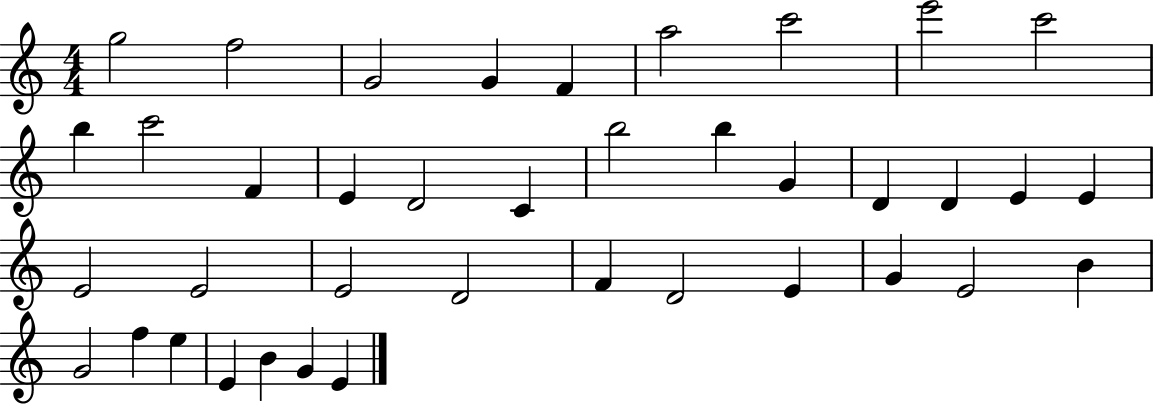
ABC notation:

X:1
T:
M:4/4
L:1/8
K:C
g4 f4 | G4 G2 F2 | a4 c'4 | e'4 c'4 |
b2 c'4 F2 | E2 D4 C2 | b4 b2 G2 | D2 D2 E2 E2 |
E4 E4 | E4 D4 | F2 D4 E2 | G2 E4 B2 |
G4 f2 e2 | E2 B2 G2 E2 |]